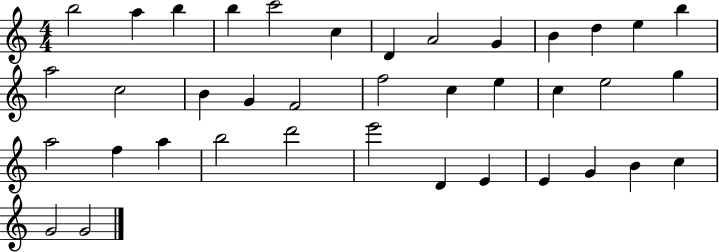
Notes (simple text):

B5/h A5/q B5/q B5/q C6/h C5/q D4/q A4/h G4/q B4/q D5/q E5/q B5/q A5/h C5/h B4/q G4/q F4/h F5/h C5/q E5/q C5/q E5/h G5/q A5/h F5/q A5/q B5/h D6/h E6/h D4/q E4/q E4/q G4/q B4/q C5/q G4/h G4/h